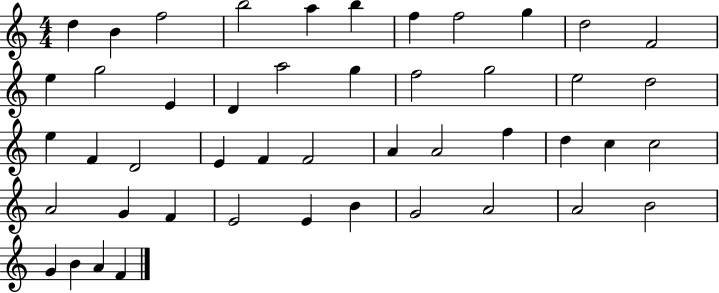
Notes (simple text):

D5/q B4/q F5/h B5/h A5/q B5/q F5/q F5/h G5/q D5/h F4/h E5/q G5/h E4/q D4/q A5/h G5/q F5/h G5/h E5/h D5/h E5/q F4/q D4/h E4/q F4/q F4/h A4/q A4/h F5/q D5/q C5/q C5/h A4/h G4/q F4/q E4/h E4/q B4/q G4/h A4/h A4/h B4/h G4/q B4/q A4/q F4/q